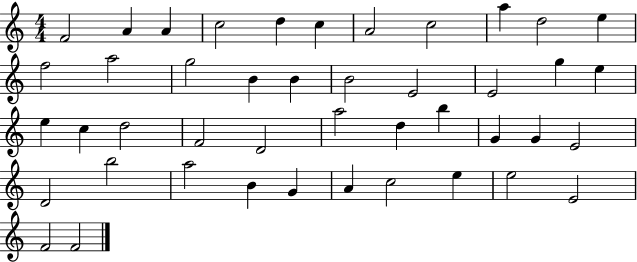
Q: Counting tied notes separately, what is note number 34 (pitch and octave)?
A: B5